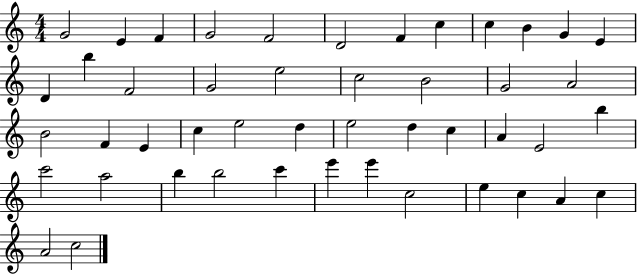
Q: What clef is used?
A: treble